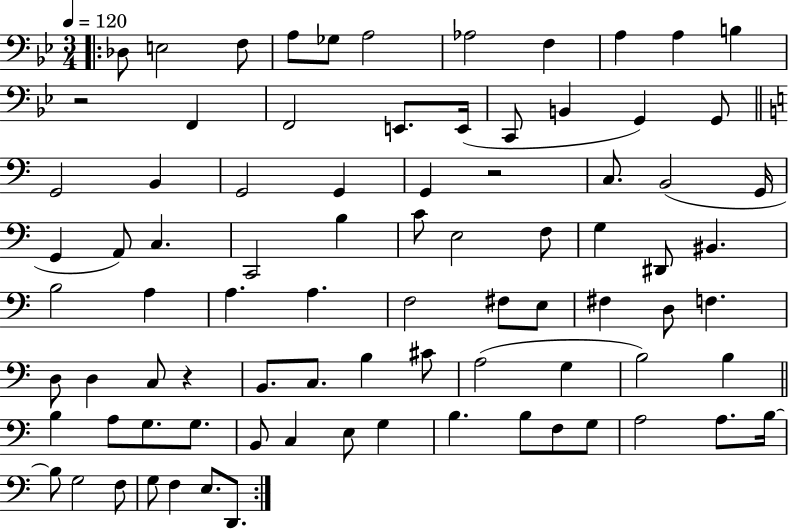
X:1
T:
M:3/4
L:1/8
Q:1/4=120
K:Bb clef=bass
|: _D, =E,4 F, | A, _G, A,4 | _A,4 F,2 | A,2 A,2 =B,2 |
z4 F,,2 | F,,4 =E,,3/2 (=E,,/2 | C,, =B,,2 G,,2) G,, ||
K:C clef=bass
G,,4 B,,2 | G,,4 G,,2 | G,,2 z4 | C,3/2 (B,,4 G,,/2 |
G,,2 A,,) C,3 | C,,4 B,2 | C E,4 F, | G,2 ^D,, ^B,,3 |
B,4 A,2 | A,3 A,3 | F,4 ^F, E, | ^F,2 D, =F,3 |
D, D,2 C, z2 | B,,3/2 C,3/2 B,2 ^C | (A,4 G,2 | B,4) B,2 ||
K:C clef=bass
B,2 A, G,3/2 G,3/2 | B,, C,2 E, G,2 | B,3 B, F, G, | A,4 A,3/2 B,/2- |
B, G,4 F, | G, F,2 E,3/2 D,,3/2 :|